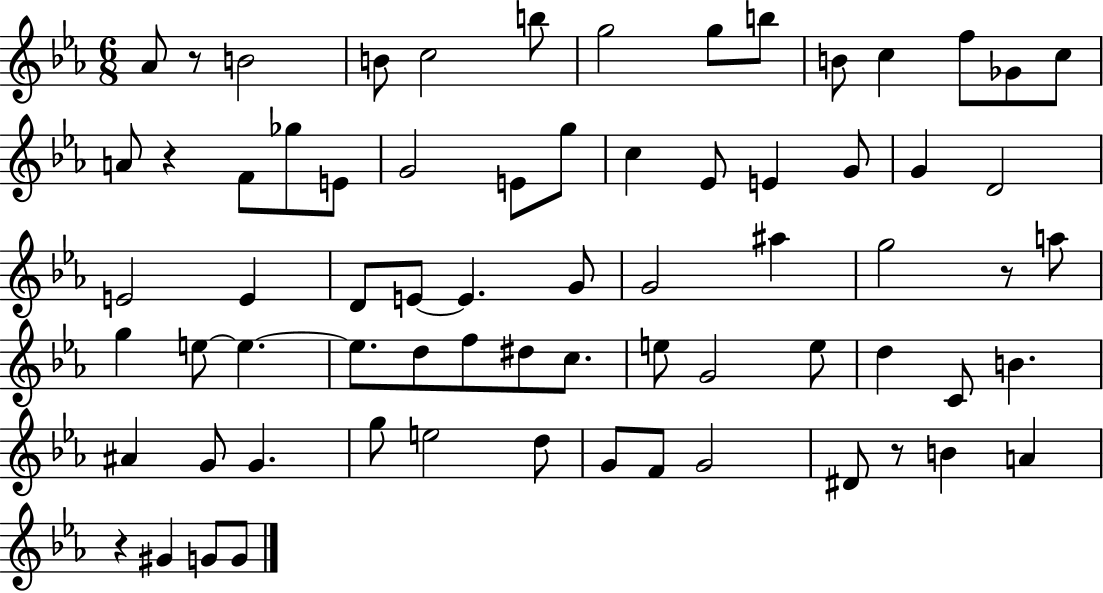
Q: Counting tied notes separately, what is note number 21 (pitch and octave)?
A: C5